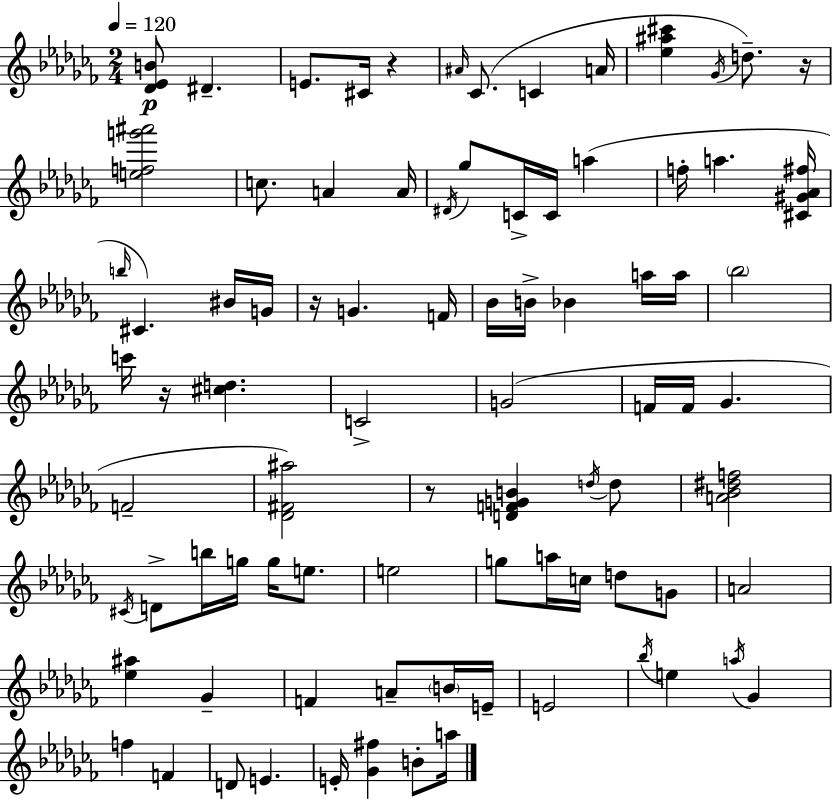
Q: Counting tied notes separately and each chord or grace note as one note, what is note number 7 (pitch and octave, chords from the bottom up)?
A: C4